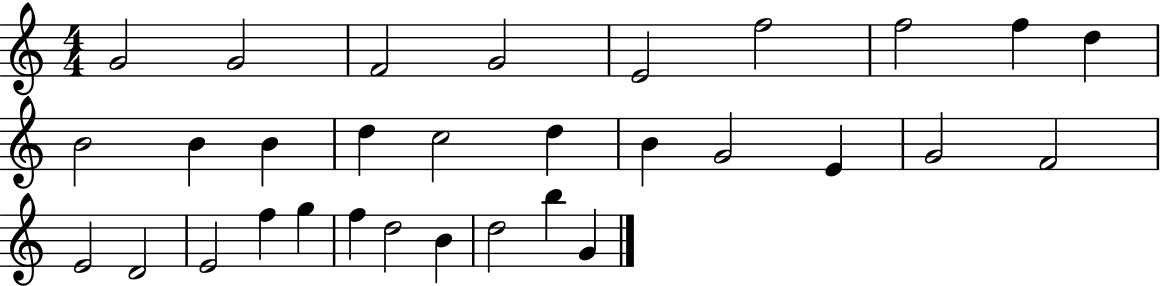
X:1
T:
M:4/4
L:1/8
K:C
G4 G4 | F4 G4 | E4 f4 | f4 f2 d2 |
B4 B2 B2 | d2 c4 d2 | B2 G4 E2 | G4 F4 |
E4 D4 | E4 f2 g2 | f2 d4 B2 | d4 b2 G2 |]